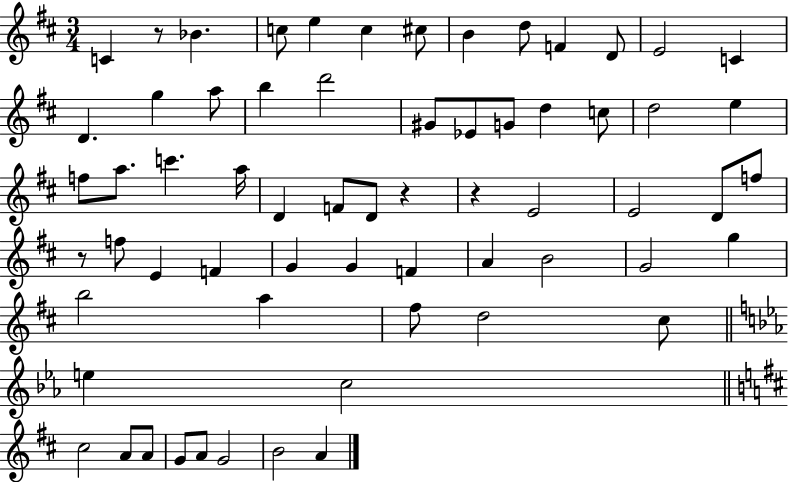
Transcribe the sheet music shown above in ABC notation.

X:1
T:
M:3/4
L:1/8
K:D
=C2 z _B3 | =c e2 =c2 ^c | B2 d =F2 D | E4 =C2 |
D3 g2 a | b2 d'4 | ^G _E =G d2 =c | d4 e2 |
=f a3/2 =c'3 a/2 | D2 =F D z2 | z2 E4 | E4 D =f |
z =f E2 =F2 | G2 G2 =F2 | A2 B4 | G4 g2 |
b4 a2 | f d4 c ||
K:Eb
=e2 c4 ||
K:D
c4 A A | G A G4 | B4 A2 |]